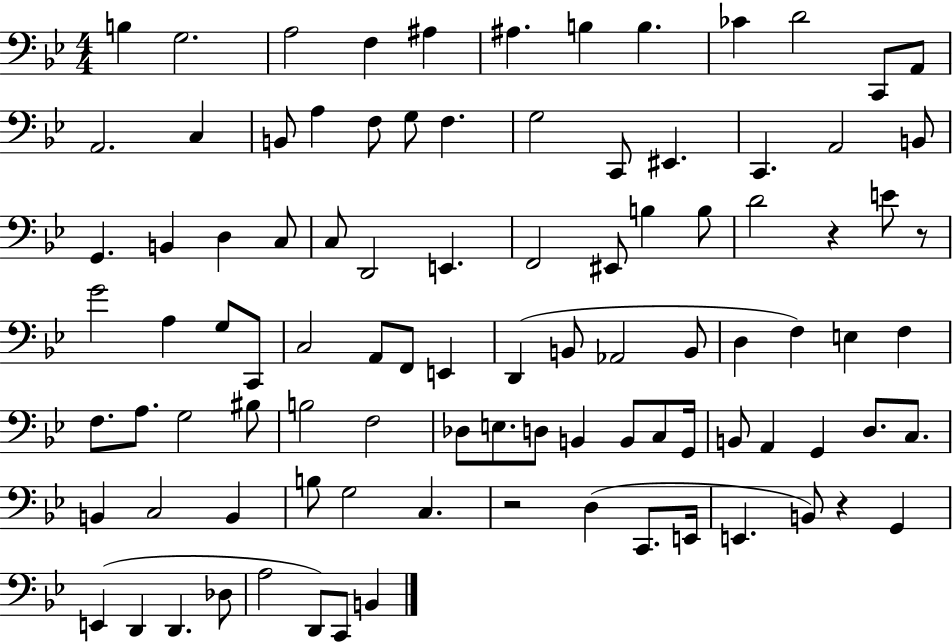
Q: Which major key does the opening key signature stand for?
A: Bb major